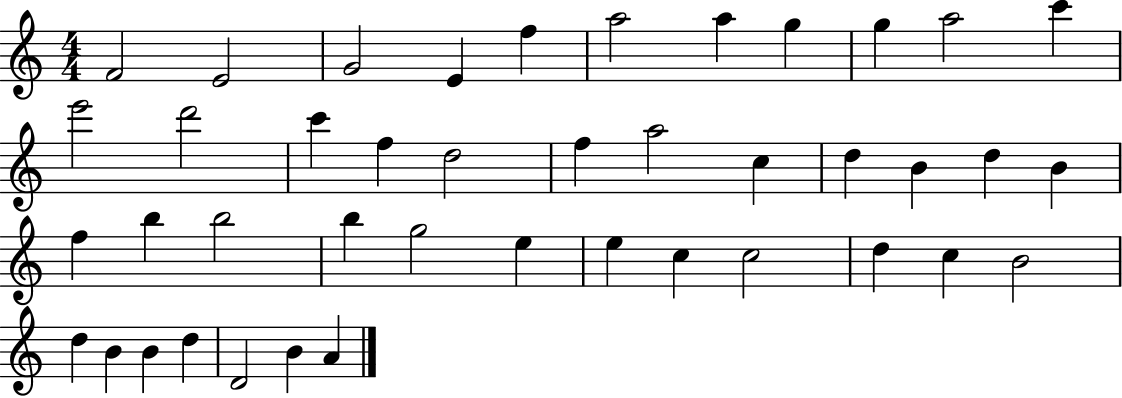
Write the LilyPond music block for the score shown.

{
  \clef treble
  \numericTimeSignature
  \time 4/4
  \key c \major
  f'2 e'2 | g'2 e'4 f''4 | a''2 a''4 g''4 | g''4 a''2 c'''4 | \break e'''2 d'''2 | c'''4 f''4 d''2 | f''4 a''2 c''4 | d''4 b'4 d''4 b'4 | \break f''4 b''4 b''2 | b''4 g''2 e''4 | e''4 c''4 c''2 | d''4 c''4 b'2 | \break d''4 b'4 b'4 d''4 | d'2 b'4 a'4 | \bar "|."
}